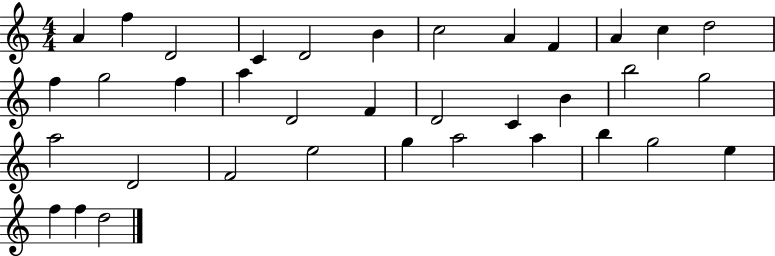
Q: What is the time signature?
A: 4/4